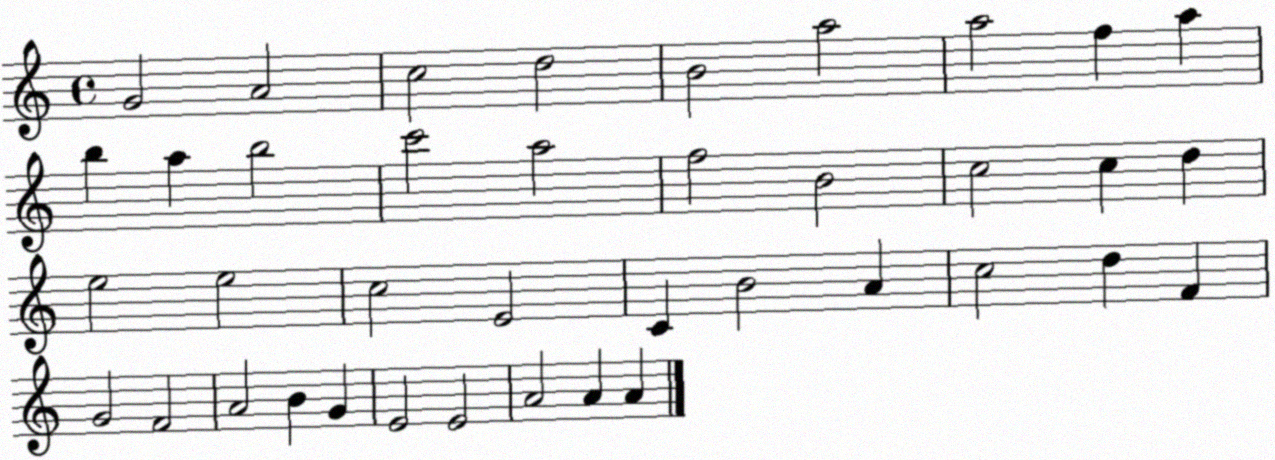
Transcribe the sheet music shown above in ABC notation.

X:1
T:
M:C
L:1/8
K:C
G4 A4 | c4 d4 | B4 a4 | a4 f2 a2 |
b2 a2 b4 | c'4 a4 | f4 B4 | c4 c2 d2 |
e4 e4 | c4 E4 | C2 B4 A2 | c4 d2 F2 |
G4 F4 | A4 B2 G2 | E4 E4 | A4 A2 A2 |]